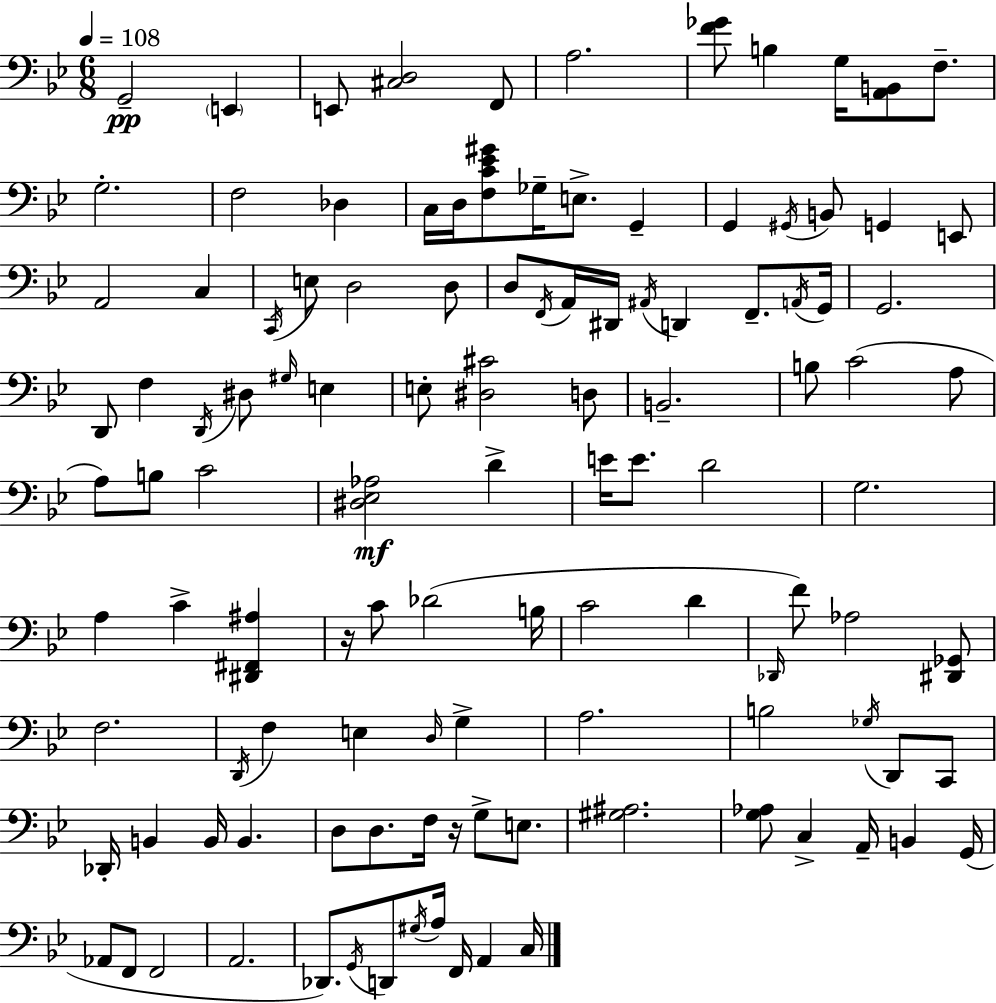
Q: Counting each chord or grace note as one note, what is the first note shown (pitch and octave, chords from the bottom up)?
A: G2